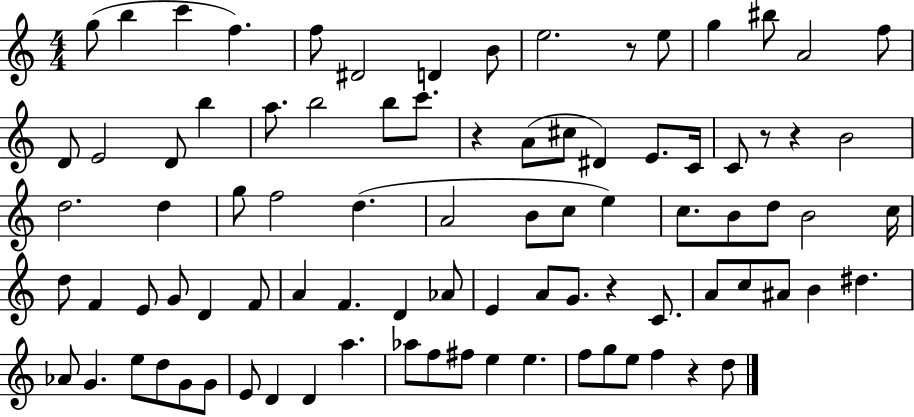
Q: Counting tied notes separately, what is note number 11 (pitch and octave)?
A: G5